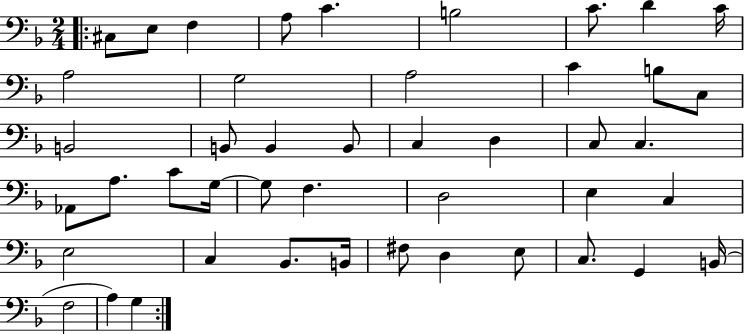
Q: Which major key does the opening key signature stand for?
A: F major